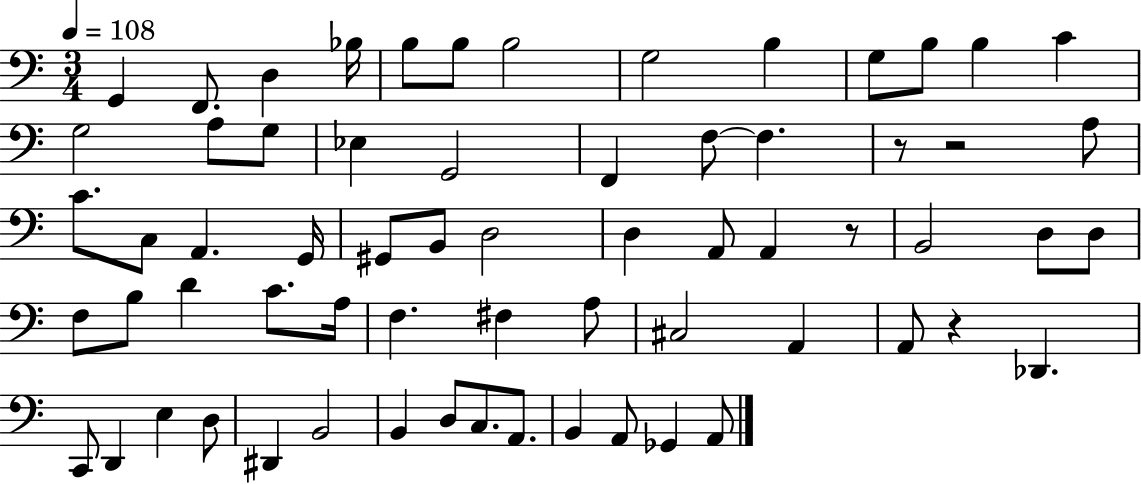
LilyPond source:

{
  \clef bass
  \numericTimeSignature
  \time 3/4
  \key c \major
  \tempo 4 = 108
  g,4 f,8. d4 bes16 | b8 b8 b2 | g2 b4 | g8 b8 b4 c'4 | \break g2 a8 g8 | ees4 g,2 | f,4 f8~ f4. | r8 r2 a8 | \break c'8. c8 a,4. g,16 | gis,8 b,8 d2 | d4 a,8 a,4 r8 | b,2 d8 d8 | \break f8 b8 d'4 c'8. a16 | f4. fis4 a8 | cis2 a,4 | a,8 r4 des,4. | \break c,8 d,4 e4 d8 | dis,4 b,2 | b,4 d8 c8. a,8. | b,4 a,8 ges,4 a,8 | \break \bar "|."
}